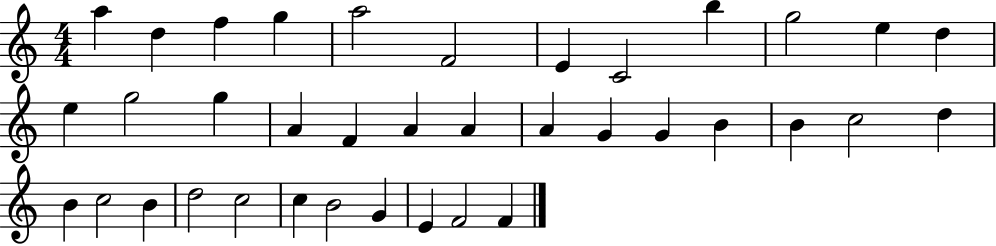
A5/q D5/q F5/q G5/q A5/h F4/h E4/q C4/h B5/q G5/h E5/q D5/q E5/q G5/h G5/q A4/q F4/q A4/q A4/q A4/q G4/q G4/q B4/q B4/q C5/h D5/q B4/q C5/h B4/q D5/h C5/h C5/q B4/h G4/q E4/q F4/h F4/q